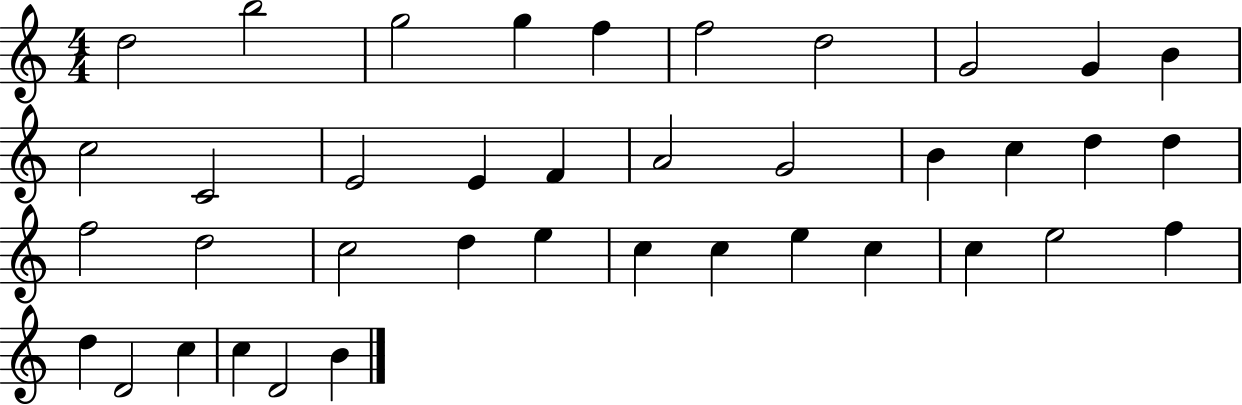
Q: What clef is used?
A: treble